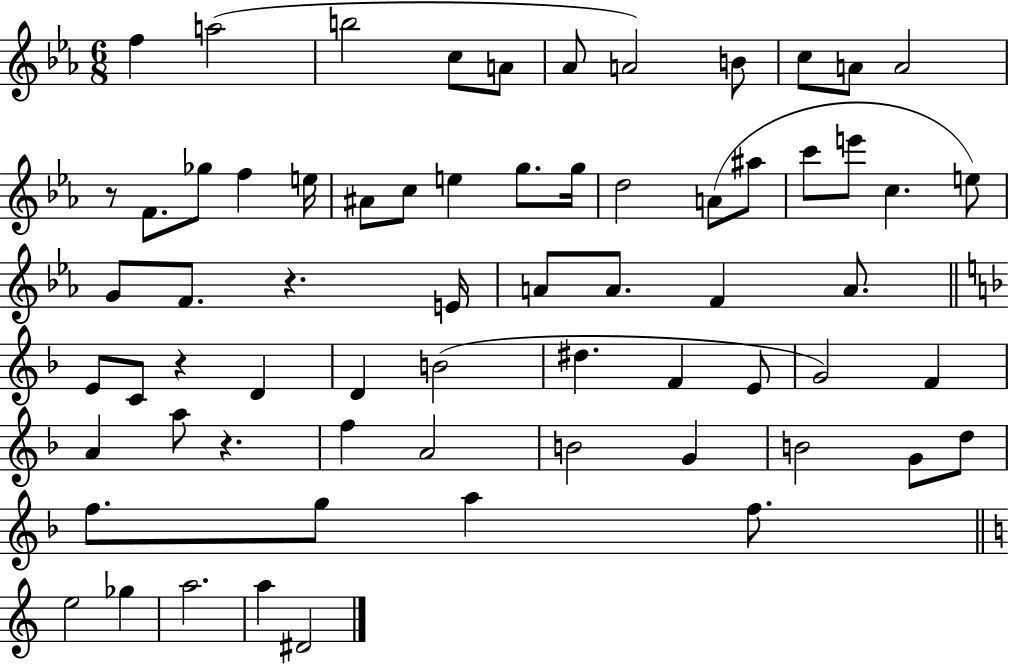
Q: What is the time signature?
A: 6/8